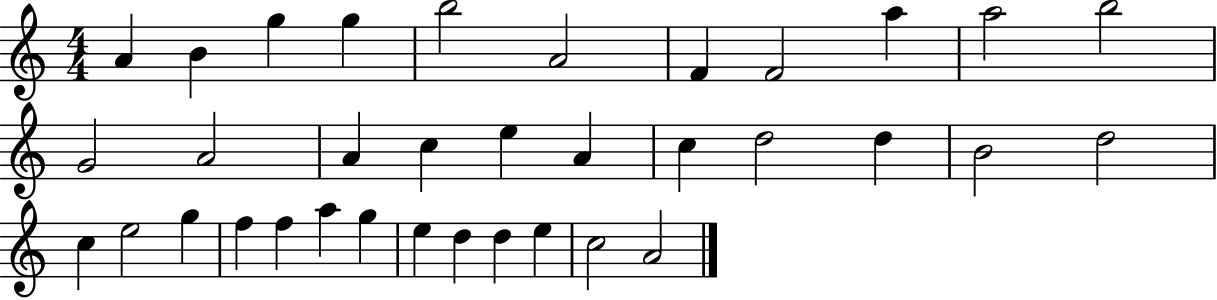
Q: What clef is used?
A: treble